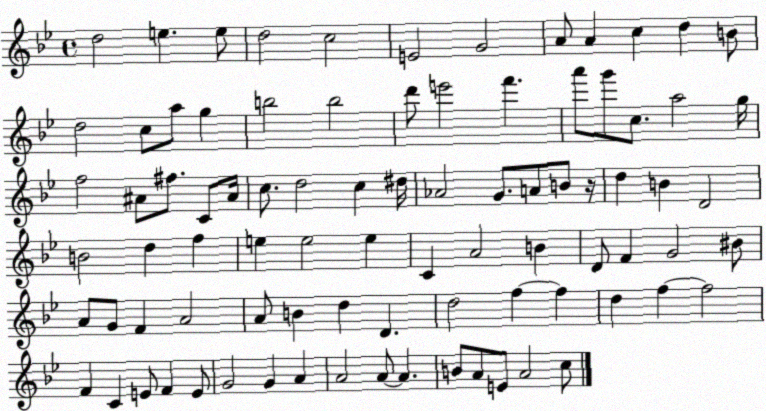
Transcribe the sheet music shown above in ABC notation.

X:1
T:
M:C
L:1/8
K:Bb
d4 =e3 =e | d4 c4 | =E4 G4 | A A2 c2 d2 =B |
d4 c a g2 | =b4 =b4 | d' =e'4 f'3 | a' g' c3/2 a4 g/2 |
f4 ^A ^f3/2 C ^A/2 | c3/2 d4 c2 ^d/2 | _A4 G3/2 =A =B z/2 | d2 =B2 D4 |
=B4 d2 f2 | =e2 =e4 =e2 | C2 A4 =B2 | D F2 G4 ^B |
A G F2 A4 | A =B2 d2 D3 | d4 f2- f2 | d2 f2- f4 |
F2 C2 =E F2 =E | G4 G2 A2 | A4 A- A3 | =B A =E A4 c |]